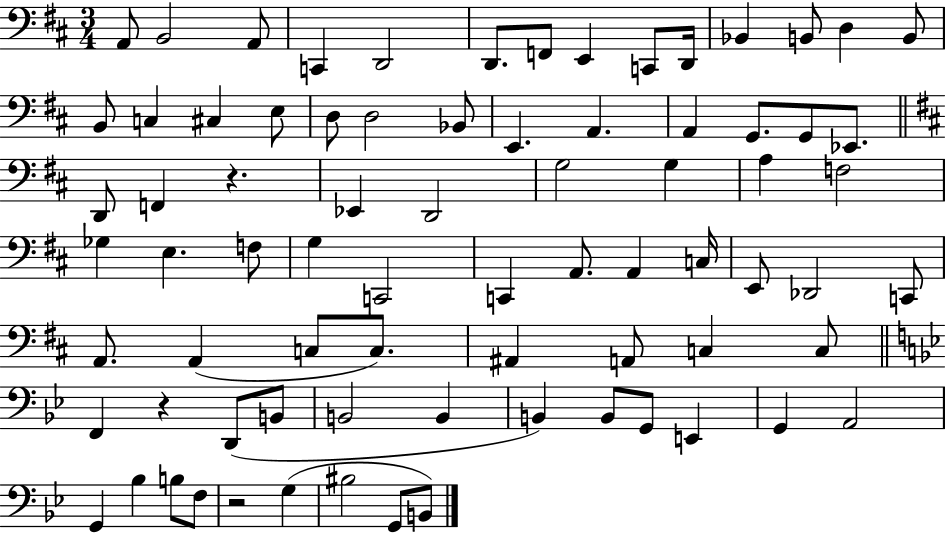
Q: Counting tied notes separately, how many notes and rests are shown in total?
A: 77